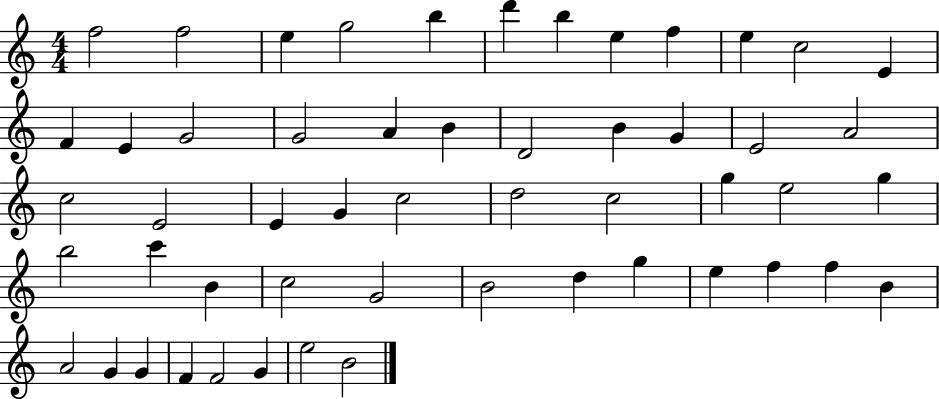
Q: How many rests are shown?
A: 0